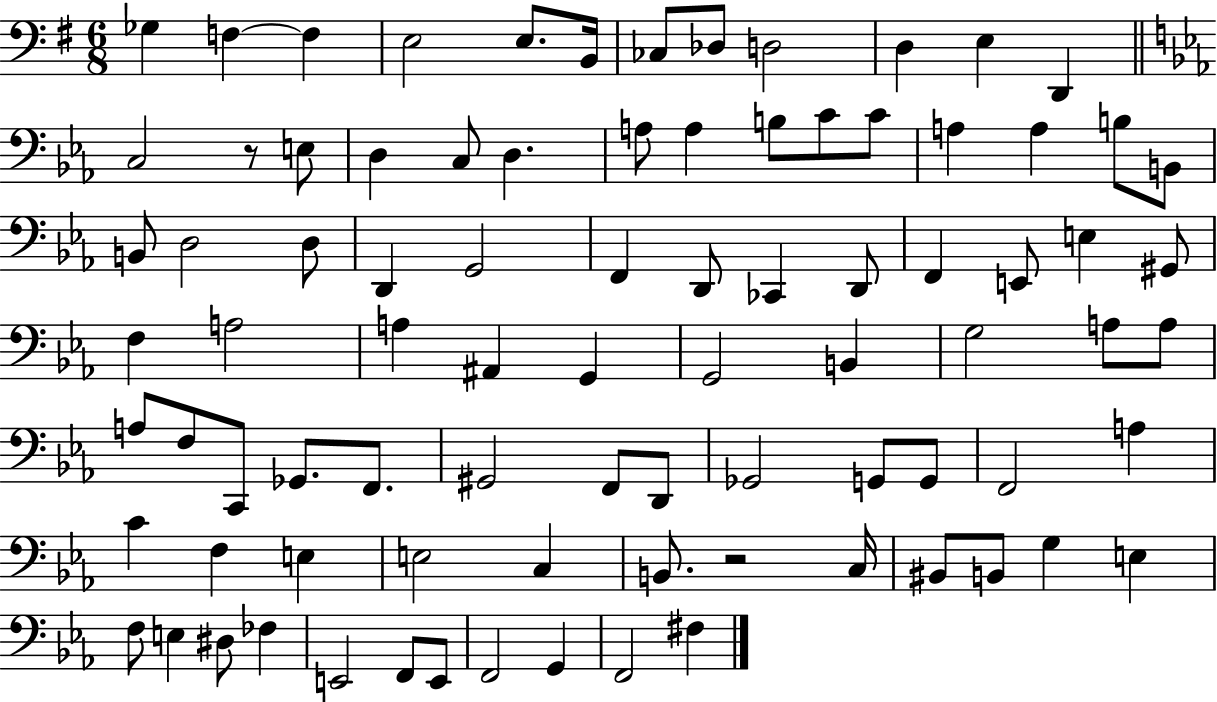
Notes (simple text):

Gb3/q F3/q F3/q E3/h E3/e. B2/s Cb3/e Db3/e D3/h D3/q E3/q D2/q C3/h R/e E3/e D3/q C3/e D3/q. A3/e A3/q B3/e C4/e C4/e A3/q A3/q B3/e B2/e B2/e D3/h D3/e D2/q G2/h F2/q D2/e Cb2/q D2/e F2/q E2/e E3/q G#2/e F3/q A3/h A3/q A#2/q G2/q G2/h B2/q G3/h A3/e A3/e A3/e F3/e C2/e Gb2/e. F2/e. G#2/h F2/e D2/e Gb2/h G2/e G2/e F2/h A3/q C4/q F3/q E3/q E3/h C3/q B2/e. R/h C3/s B#2/e B2/e G3/q E3/q F3/e E3/q D#3/e Fb3/q E2/h F2/e E2/e F2/h G2/q F2/h F#3/q